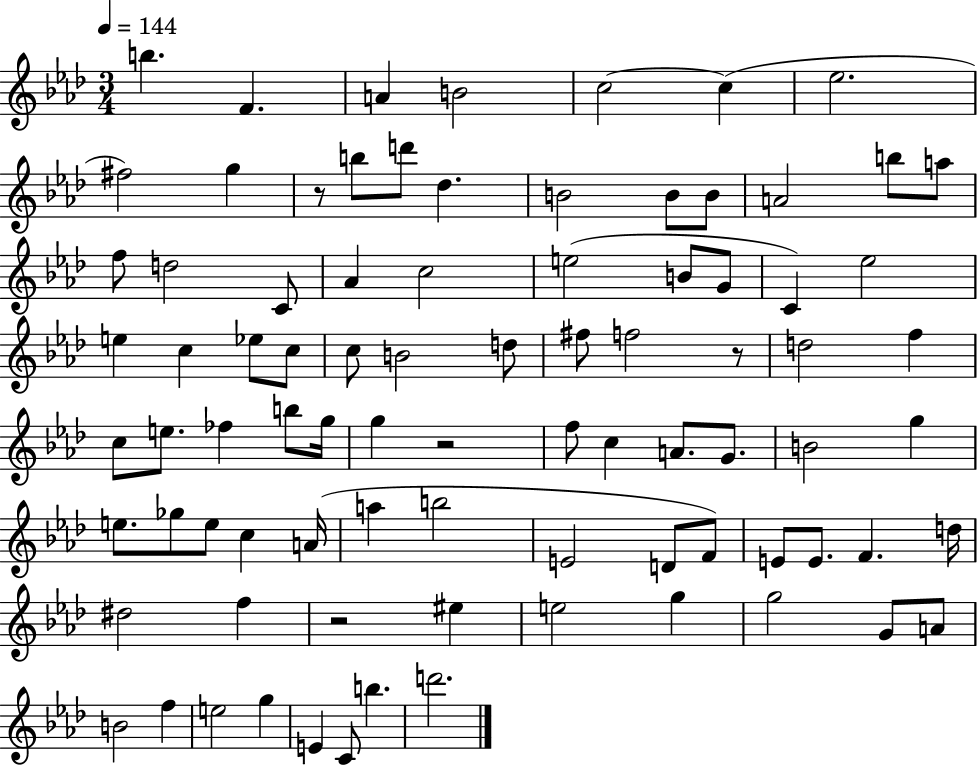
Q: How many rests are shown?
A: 4